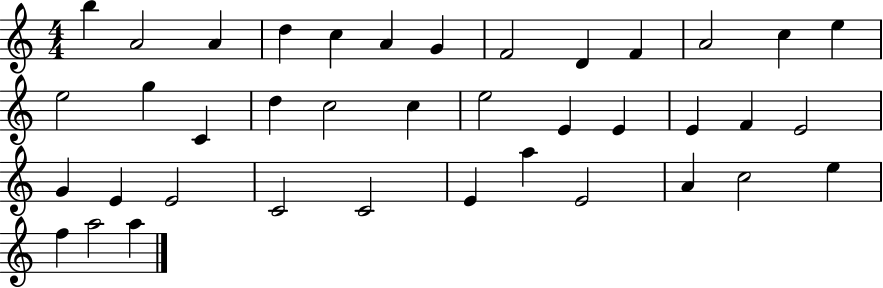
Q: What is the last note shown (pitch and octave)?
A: A5